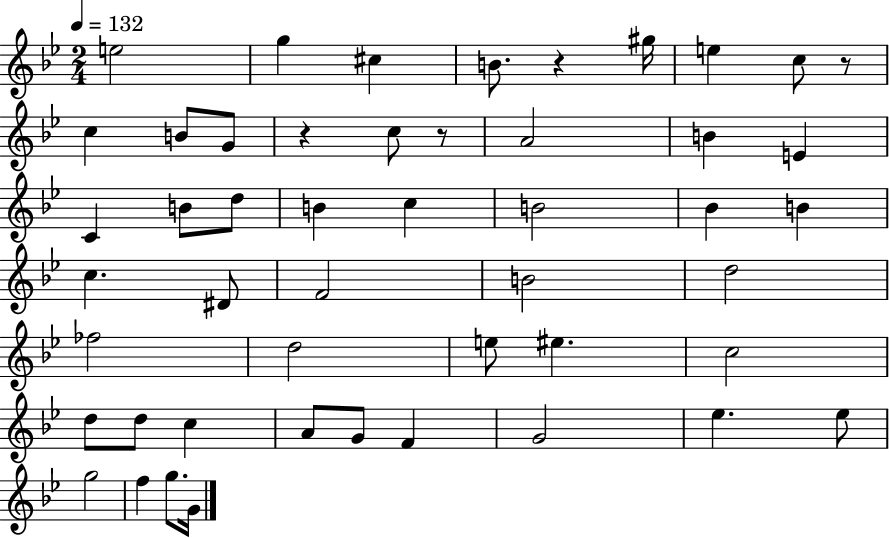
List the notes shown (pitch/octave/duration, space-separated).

E5/h G5/q C#5/q B4/e. R/q G#5/s E5/q C5/e R/e C5/q B4/e G4/e R/q C5/e R/e A4/h B4/q E4/q C4/q B4/e D5/e B4/q C5/q B4/h Bb4/q B4/q C5/q. D#4/e F4/h B4/h D5/h Fb5/h D5/h E5/e E#5/q. C5/h D5/e D5/e C5/q A4/e G4/e F4/q G4/h Eb5/q. Eb5/e G5/h F5/q G5/e. G4/s